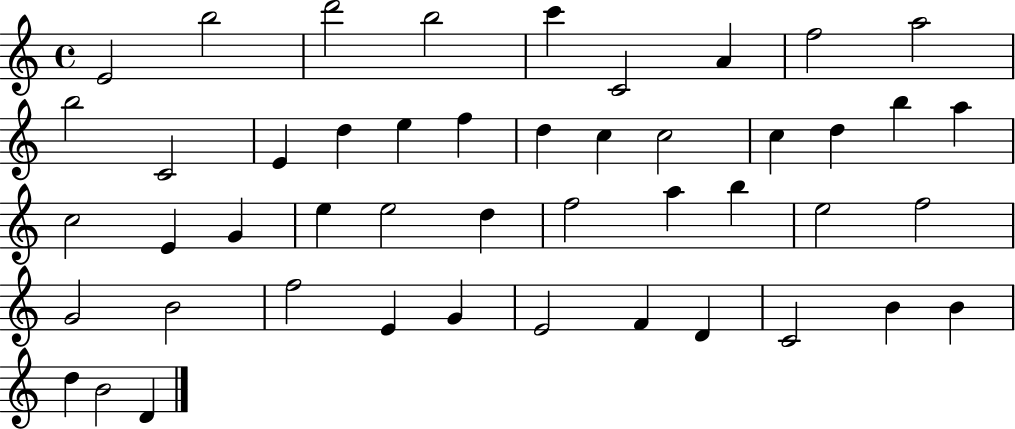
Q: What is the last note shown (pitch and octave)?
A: D4